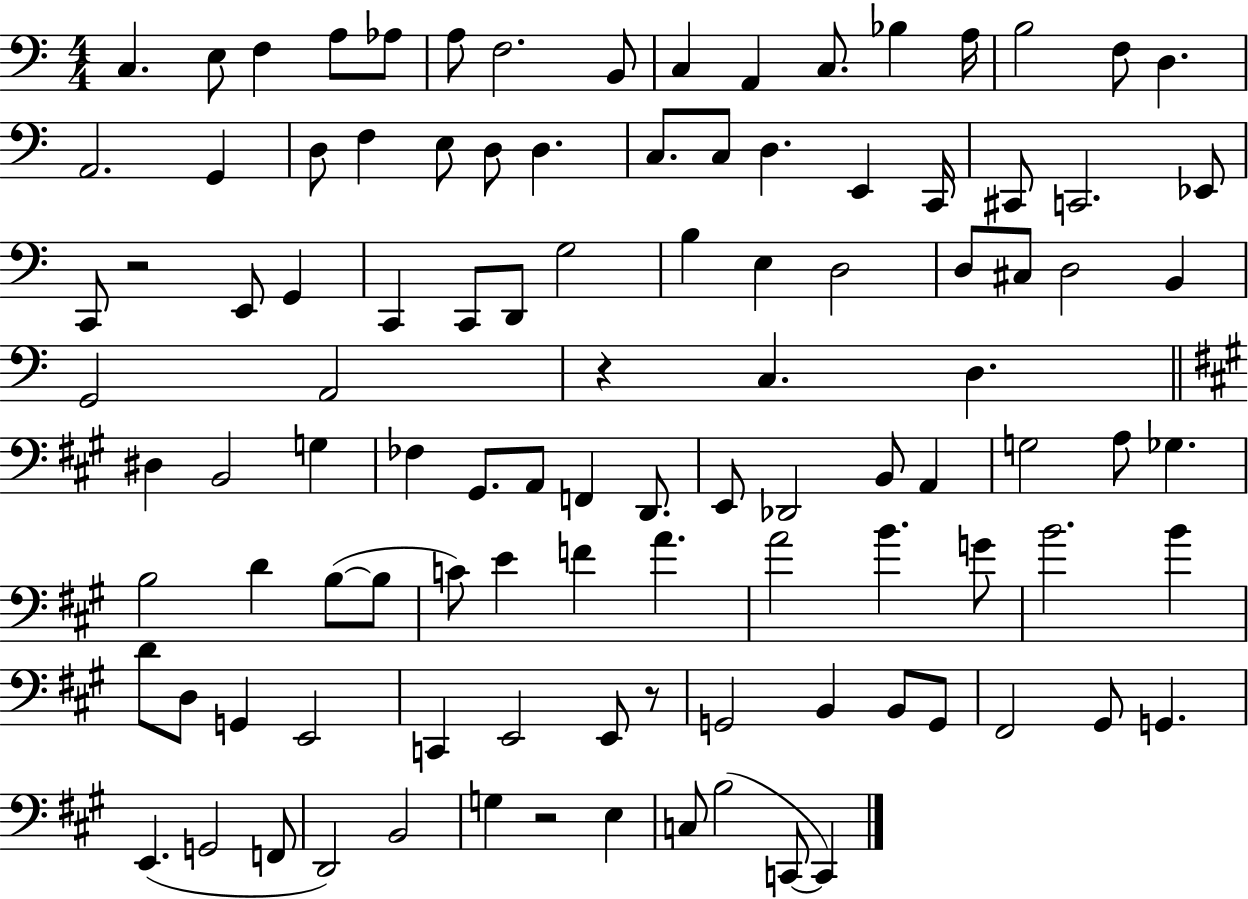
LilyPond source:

{
  \clef bass
  \numericTimeSignature
  \time 4/4
  \key c \major
  c4. e8 f4 a8 aes8 | a8 f2. b,8 | c4 a,4 c8. bes4 a16 | b2 f8 d4. | \break a,2. g,4 | d8 f4 e8 d8 d4. | c8. c8 d4. e,4 c,16 | cis,8 c,2. ees,8 | \break c,8 r2 e,8 g,4 | c,4 c,8 d,8 g2 | b4 e4 d2 | d8 cis8 d2 b,4 | \break g,2 a,2 | r4 c4. d4. | \bar "||" \break \key a \major dis4 b,2 g4 | fes4 gis,8. a,8 f,4 d,8. | e,8 des,2 b,8 a,4 | g2 a8 ges4. | \break b2 d'4 b8~( b8 | c'8) e'4 f'4 a'4. | a'2 b'4. g'8 | b'2. b'4 | \break d'8 d8 g,4 e,2 | c,4 e,2 e,8 r8 | g,2 b,4 b,8 g,8 | fis,2 gis,8 g,4. | \break e,4.( g,2 f,8 | d,2) b,2 | g4 r2 e4 | c8 b2( c,8~ c,4) | \break \bar "|."
}